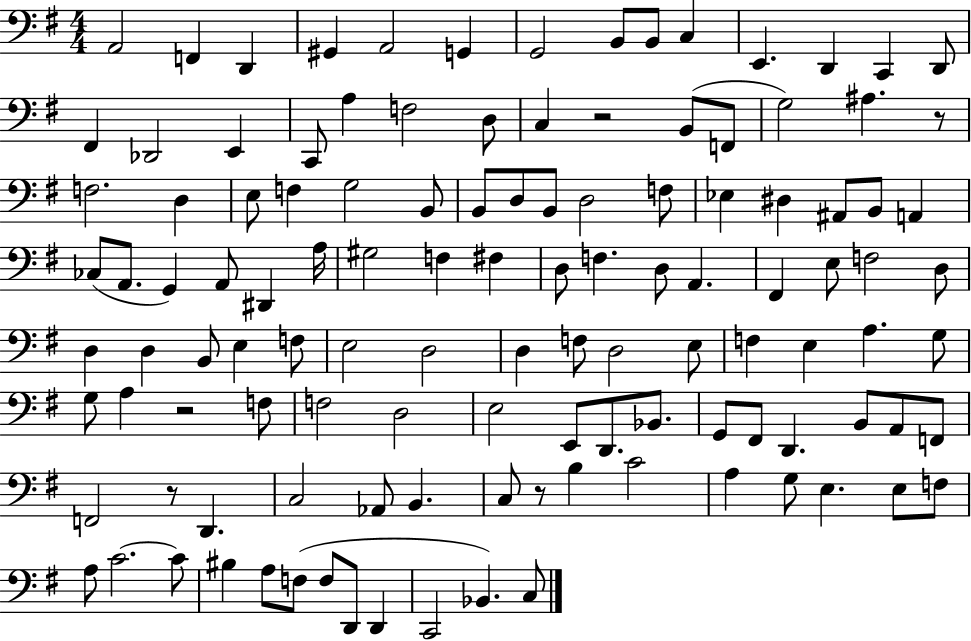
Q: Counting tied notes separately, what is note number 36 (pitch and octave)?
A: D3